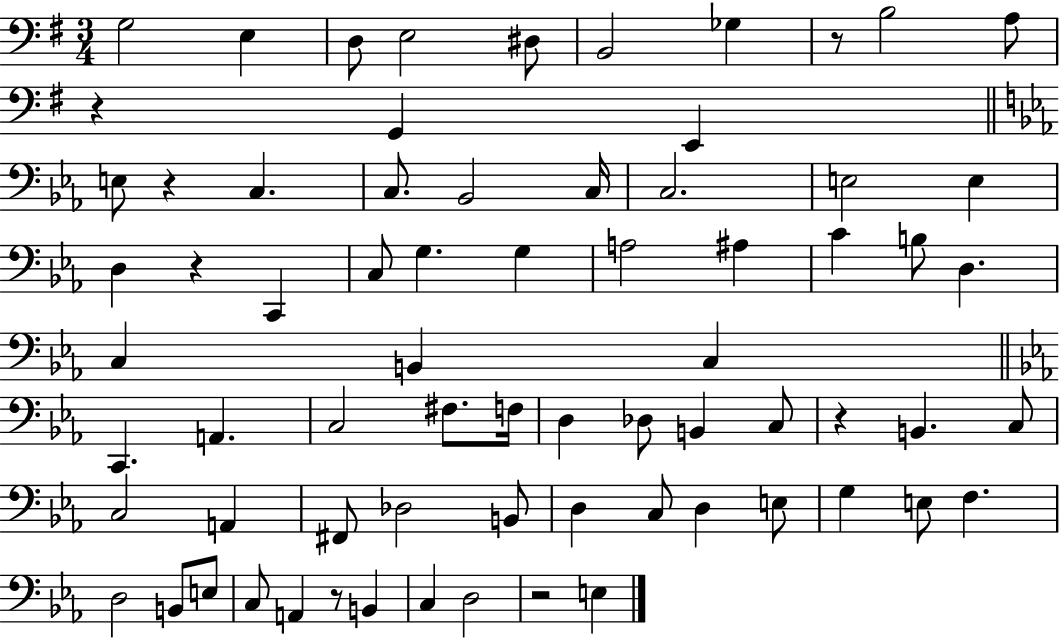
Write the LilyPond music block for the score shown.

{
  \clef bass
  \numericTimeSignature
  \time 3/4
  \key g \major
  g2 e4 | d8 e2 dis8 | b,2 ges4 | r8 b2 a8 | \break r4 g,4 e,4 | \bar "||" \break \key c \minor e8 r4 c4. | c8. bes,2 c16 | c2. | e2 e4 | \break d4 r4 c,4 | c8 g4. g4 | a2 ais4 | c'4 b8 d4. | \break c4 b,4 c4 | \bar "||" \break \key ees \major c,4. a,4. | c2 fis8. f16 | d4 des8 b,4 c8 | r4 b,4. c8 | \break c2 a,4 | fis,8 des2 b,8 | d4 c8 d4 e8 | g4 e8 f4. | \break d2 b,8 e8 | c8 a,4 r8 b,4 | c4 d2 | r2 e4 | \break \bar "|."
}